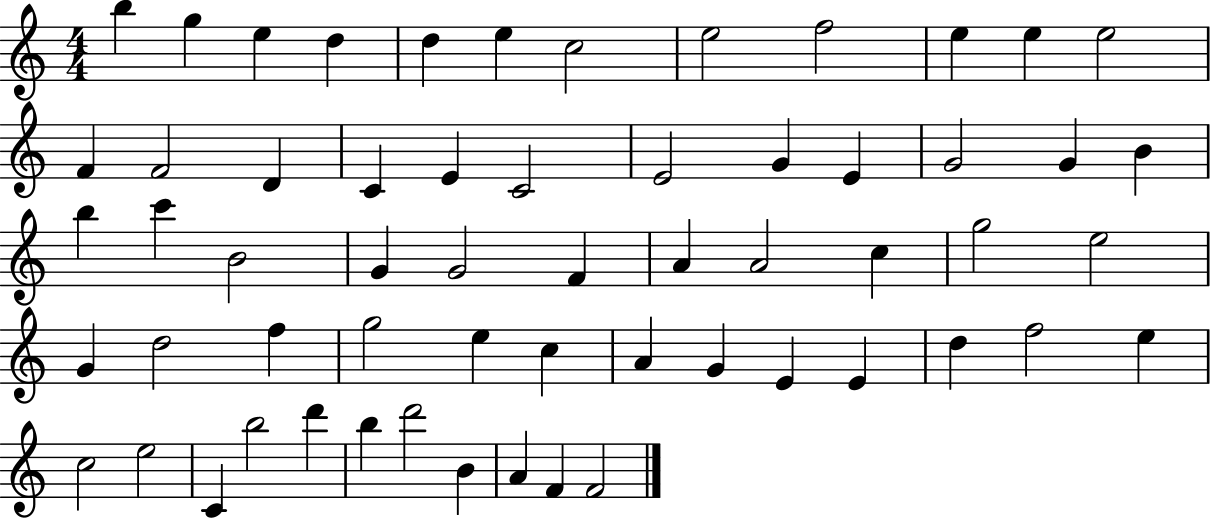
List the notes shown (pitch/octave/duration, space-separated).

B5/q G5/q E5/q D5/q D5/q E5/q C5/h E5/h F5/h E5/q E5/q E5/h F4/q F4/h D4/q C4/q E4/q C4/h E4/h G4/q E4/q G4/h G4/q B4/q B5/q C6/q B4/h G4/q G4/h F4/q A4/q A4/h C5/q G5/h E5/h G4/q D5/h F5/q G5/h E5/q C5/q A4/q G4/q E4/q E4/q D5/q F5/h E5/q C5/h E5/h C4/q B5/h D6/q B5/q D6/h B4/q A4/q F4/q F4/h